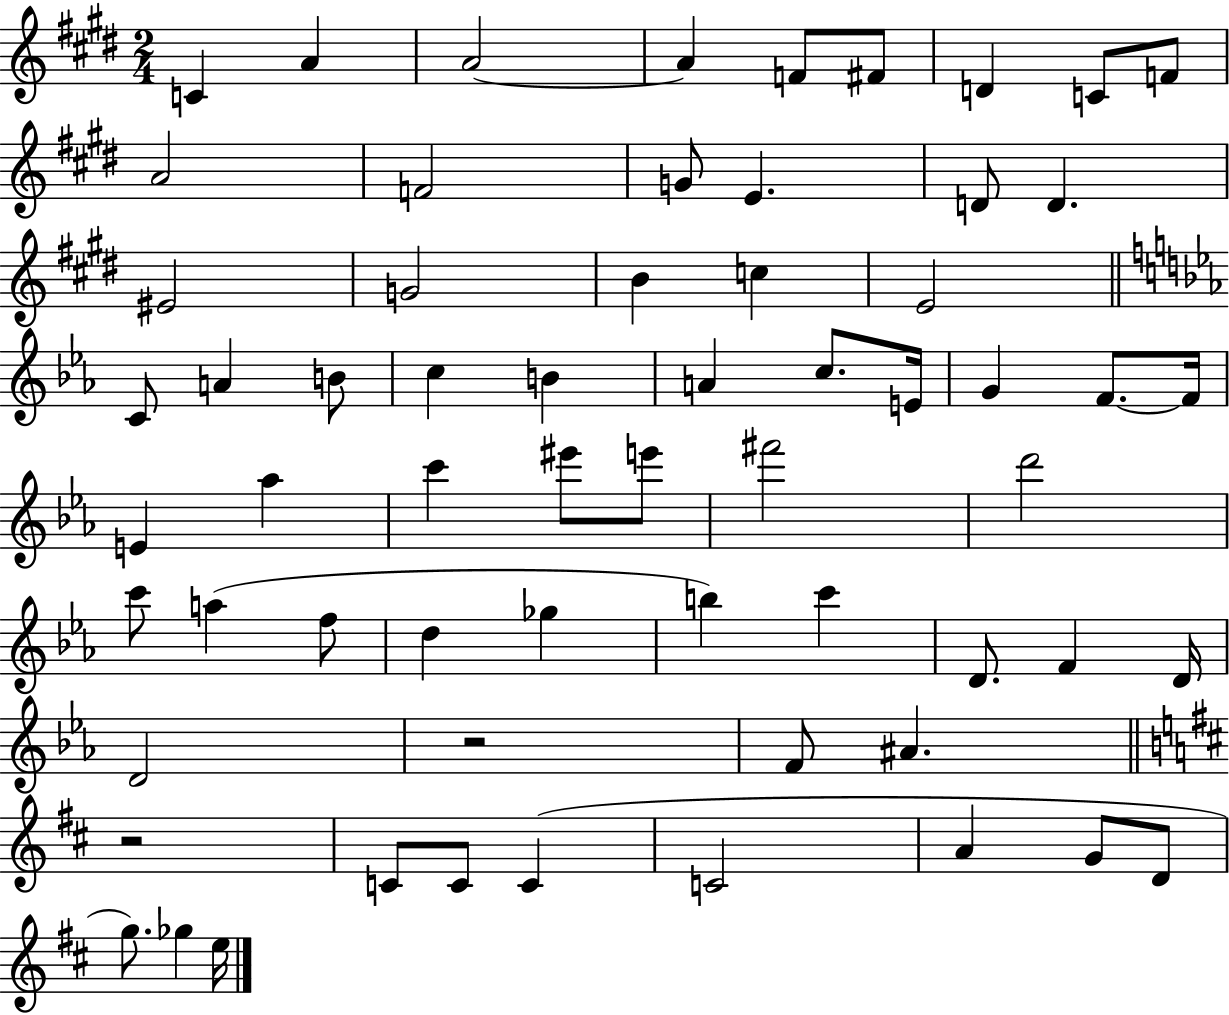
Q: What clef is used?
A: treble